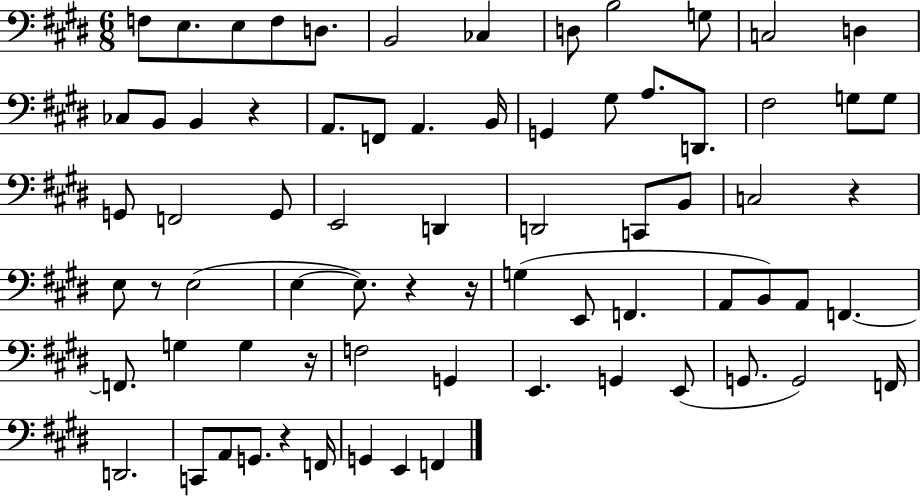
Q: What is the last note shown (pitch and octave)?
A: F2